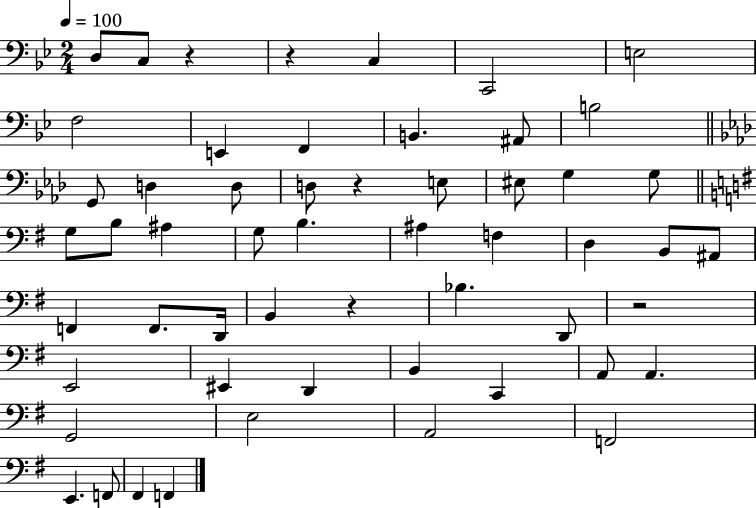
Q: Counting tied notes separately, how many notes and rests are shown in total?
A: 55